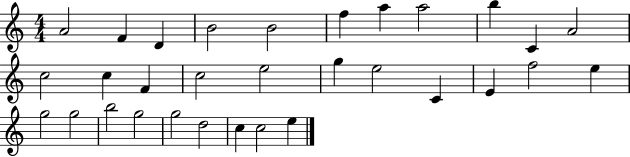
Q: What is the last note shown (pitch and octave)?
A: E5